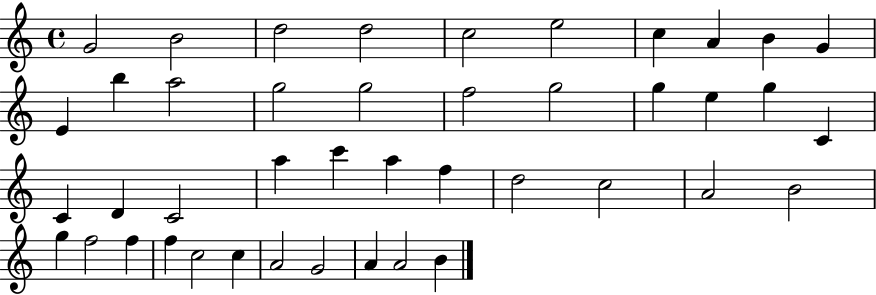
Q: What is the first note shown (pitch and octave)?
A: G4